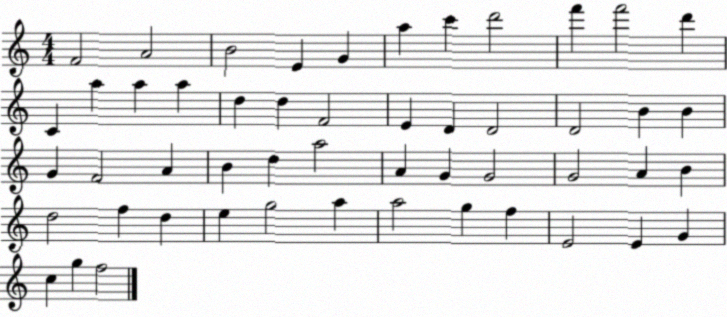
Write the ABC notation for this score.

X:1
T:
M:4/4
L:1/8
K:C
F4 A4 | B4 E2 G2 | a2 c'2 d'4 | f'2 f'4 d'2 |
C2 a2 a2 a2 | d2 d2 F4 | E2 D2 D4 | D4 B2 B2 |
G2 F4 A2 | B2 d2 a4 | A2 G2 G4 | G4 A2 B2 |
d4 f2 d2 | e2 g4 a2 | a4 g2 f2 | E4 E2 G2 |
c2 g2 f4 |]